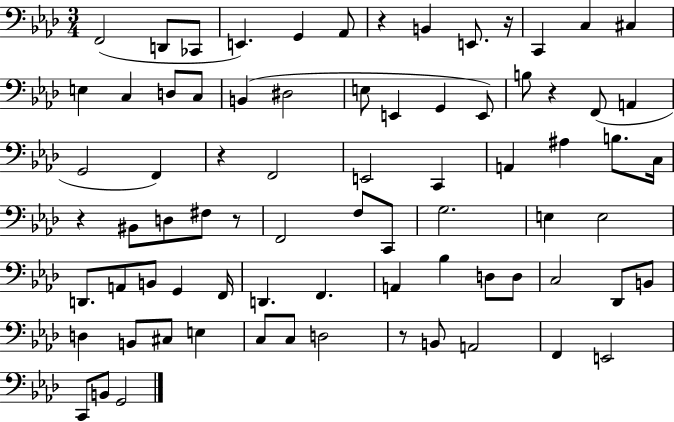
F2/h D2/e Cb2/e E2/q. G2/q Ab2/e R/q B2/q E2/e. R/s C2/q C3/q C#3/q E3/q C3/q D3/e C3/e B2/q D#3/h E3/e E2/q G2/q E2/e B3/e R/q F2/e A2/q G2/h F2/q R/q F2/h E2/h C2/q A2/q A#3/q B3/e. C3/s R/q B#2/e D3/e F#3/e R/e F2/h F3/e C2/e G3/h. E3/q E3/h D2/e. A2/e B2/e G2/q F2/s D2/q. F2/q. A2/q Bb3/q D3/e D3/e C3/h Db2/e B2/e D3/q B2/e C#3/e E3/q C3/e C3/e D3/h R/e B2/e A2/h F2/q E2/h C2/e B2/e G2/h